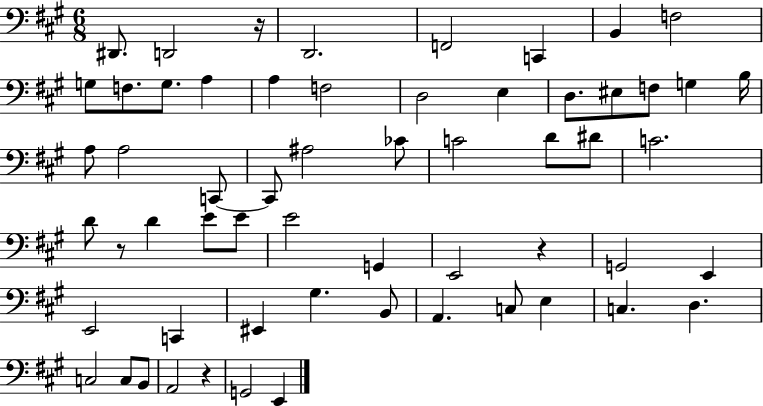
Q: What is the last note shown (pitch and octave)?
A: E2